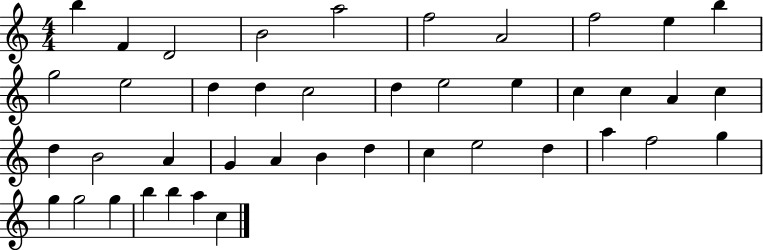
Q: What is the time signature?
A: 4/4